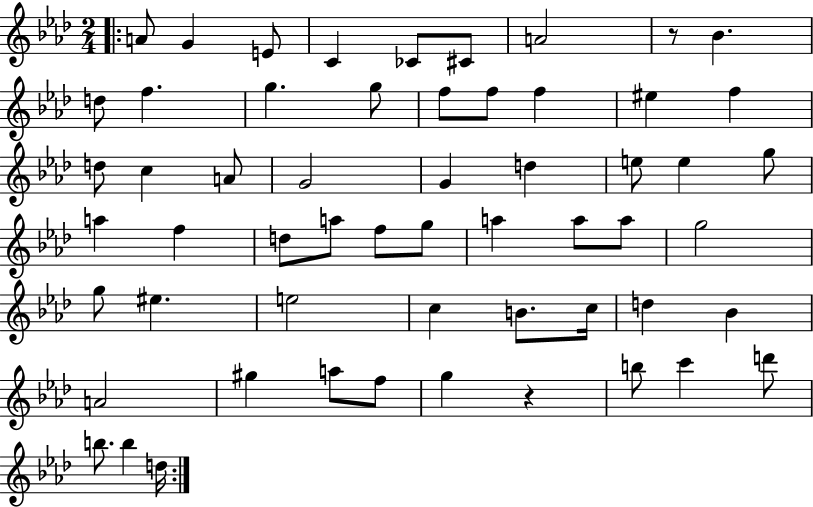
A4/e G4/q E4/e C4/q Cb4/e C#4/e A4/h R/e Bb4/q. D5/e F5/q. G5/q. G5/e F5/e F5/e F5/q E#5/q F5/q D5/e C5/q A4/e G4/h G4/q D5/q E5/e E5/q G5/e A5/q F5/q D5/e A5/e F5/e G5/e A5/q A5/e A5/e G5/h G5/e E#5/q. E5/h C5/q B4/e. C5/s D5/q Bb4/q A4/h G#5/q A5/e F5/e G5/q R/q B5/e C6/q D6/e B5/e. B5/q D5/s